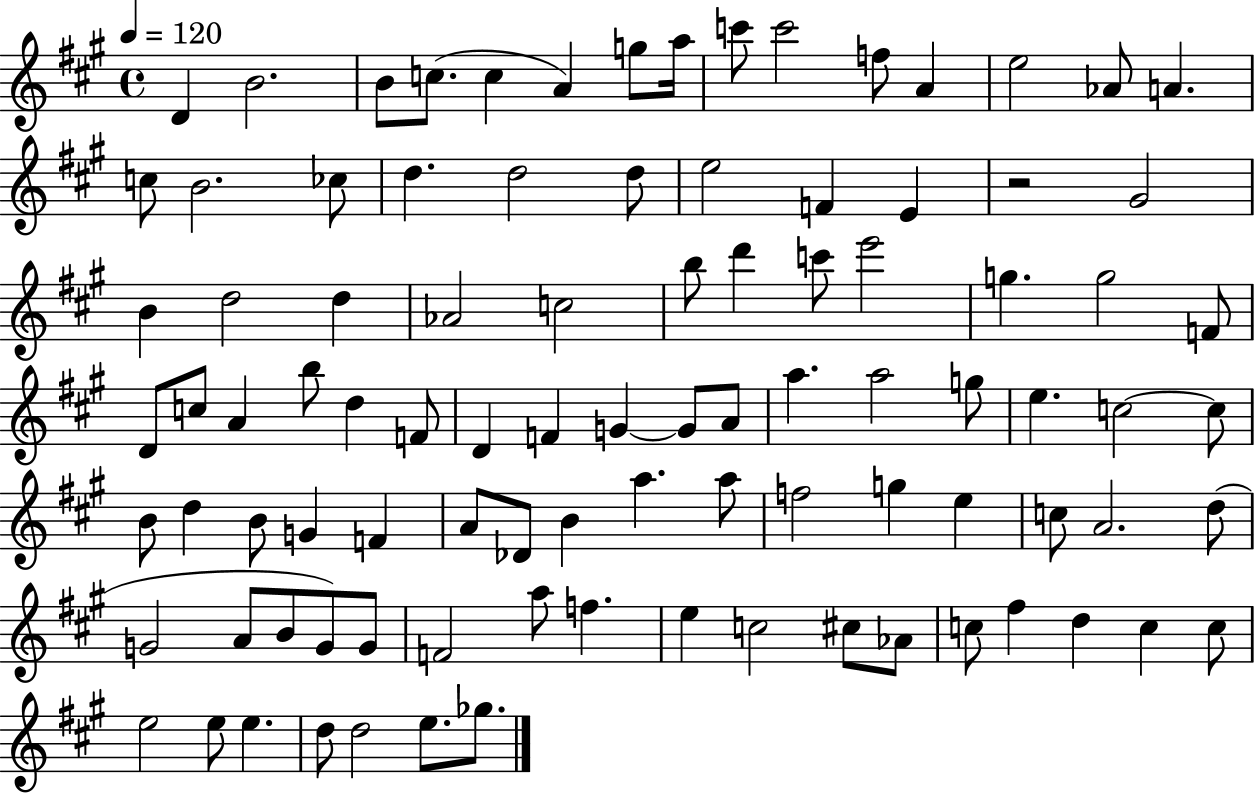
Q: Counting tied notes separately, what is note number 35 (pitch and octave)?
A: G5